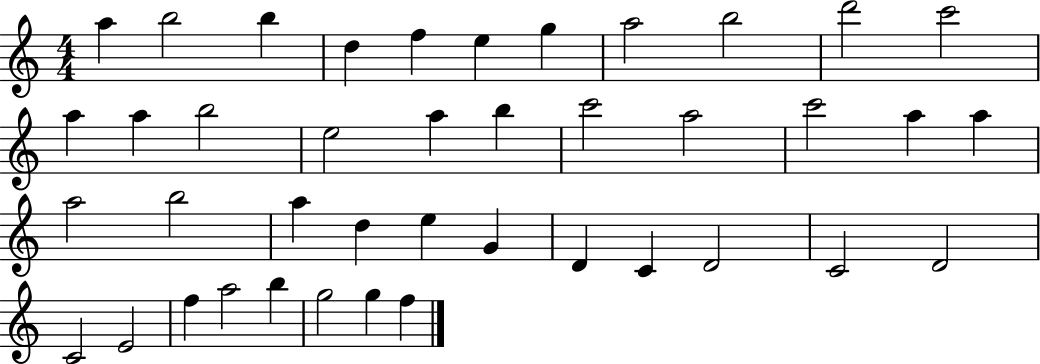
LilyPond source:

{
  \clef treble
  \numericTimeSignature
  \time 4/4
  \key c \major
  a''4 b''2 b''4 | d''4 f''4 e''4 g''4 | a''2 b''2 | d'''2 c'''2 | \break a''4 a''4 b''2 | e''2 a''4 b''4 | c'''2 a''2 | c'''2 a''4 a''4 | \break a''2 b''2 | a''4 d''4 e''4 g'4 | d'4 c'4 d'2 | c'2 d'2 | \break c'2 e'2 | f''4 a''2 b''4 | g''2 g''4 f''4 | \bar "|."
}